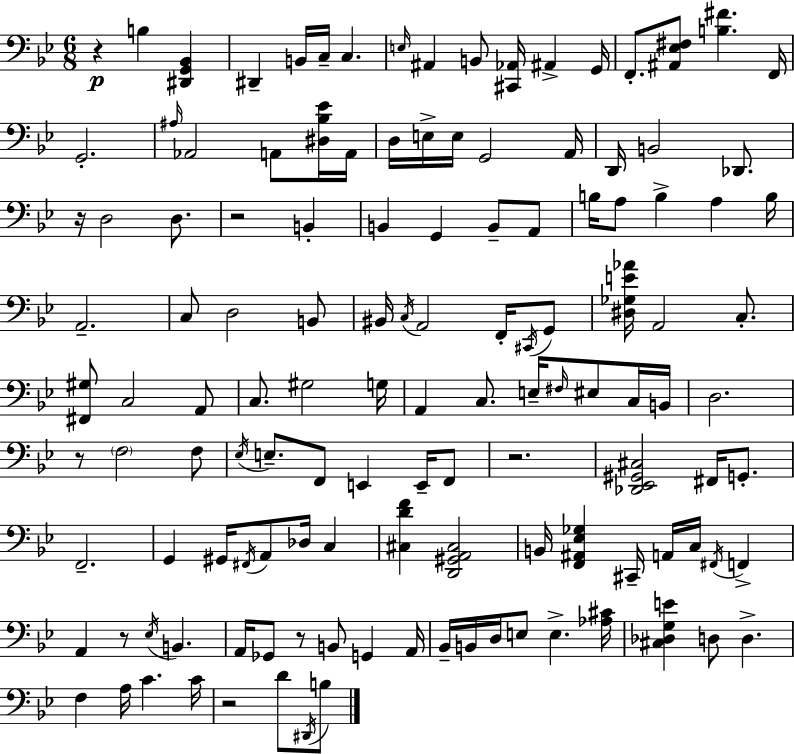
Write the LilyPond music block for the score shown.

{
  \clef bass
  \numericTimeSignature
  \time 6/8
  \key g \minor
  r4\p b4 <dis, g, bes,>4 | dis,4-- b,16 c16-- c4. | \grace { e16 } ais,4 b,8 <cis, aes,>16 ais,4-> g,16 | f,8.-. <ais, ees fis>8 <b fis'>4. f,16 | \break g,2.-. | \grace { ais16 } aes,2 a,8 <dis bes ees'>16 a,16 | d16 e16-> e16 g,2 a,16 | d,16 b,2 des,8. | \break r16 d2 d8. | r2 b,4-. | b,4 g,4 b,8-- a,8 | b16 a8 b4-> a4 b16 | \break a,2.-- | c8 d2 b,8 | bis,16 \acciaccatura { c16 } a,2 f,16-. \acciaccatura { cis,16 } g,8 | <dis ges e' aes'>16 a,2 c8.-. | \break <fis, gis>8 c2 a,8 | c8. gis2 g16 | a,4 c8. e16-- \grace { fis16 } eis8 c16 b,16 | d2. | \break r8 \parenthesize f2 f8 | \acciaccatura { ees16 } e8.-- f,8 e,4 e,16-- f,8 | r2. | <des, ees, gis, cis>2 fis,16 g,8.-. | \break f,2.-- | g,4 gis,16 \acciaccatura { fis,16 } a,8 des16 c4 | <cis d' f'>4 <d, gis, a, cis>2 | b,16 <f, ais, ees ges>4 cis,16-- a,16 c16 \acciaccatura { fis,16 } f,4-> | \break a,4 r8 \acciaccatura { ees16 } b,4. | a,16 ges,8 r8 b,8 g,4 a,16 | bes,16-- b,16 d16 e8 e4.-> <aes cis'>16 | <cis des g e'>4 d8 d4.-> | \break f4 a16 c'4. c'16 | r2 d'8 \acciaccatura { dis,16 } b8 | \bar "|."
}